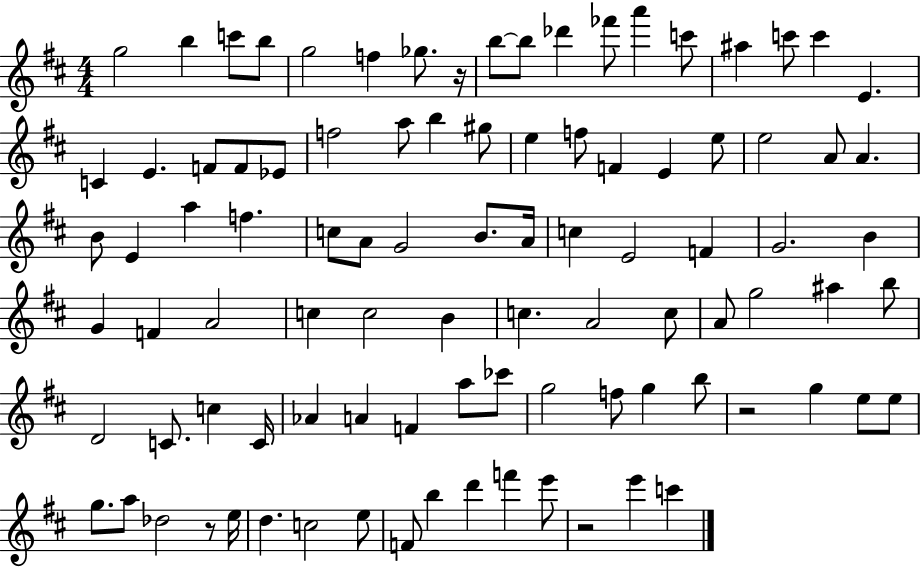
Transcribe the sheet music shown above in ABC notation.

X:1
T:
M:4/4
L:1/8
K:D
g4 b2 =c' b | g4 =f2 _g3/2 z/2 | b- b _d'2 _f' a'2 =c' | ^a2 =c' =c'2 E3 |
=C2 E3 =F =F _E | =f4 a b2 ^g | e2 =f =F2 E2 e | e4 A A3 |
B E2 a2 =f3 | =c A G4 B3/2 A/2 | =c2 E4 =F2 | G6 B2 |
G2 =F2 A4 | =c2 =c4 B2 | =c3 A4 =c | A g4 ^a2 b |
D4 =C3/2 =c2 =C/2 | _A2 =A2 =F2 =a _c' | g4 =f g2 b | z4 g2 e e |
g3/2 a _d4 z e/2 | d3 =c4 e | =F b2 d'2 =f'2 e' | z4 e'2 =c'2 |]